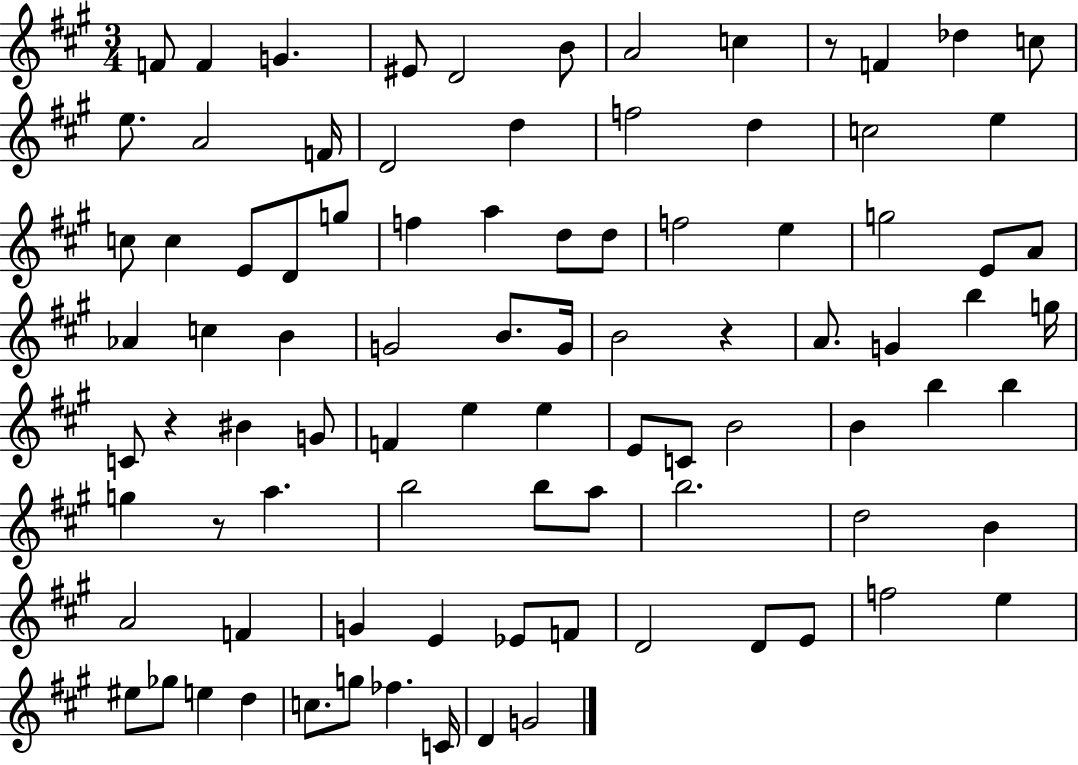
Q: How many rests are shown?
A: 4